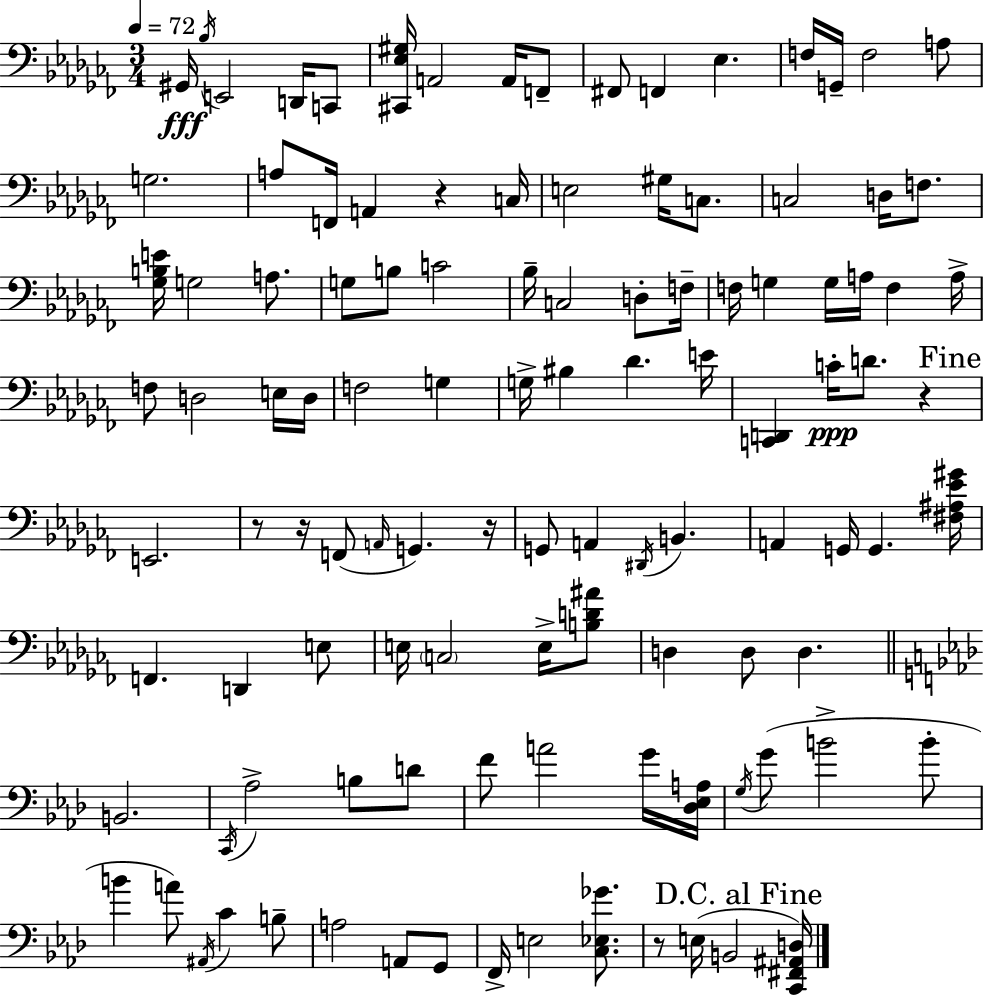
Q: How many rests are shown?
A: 6